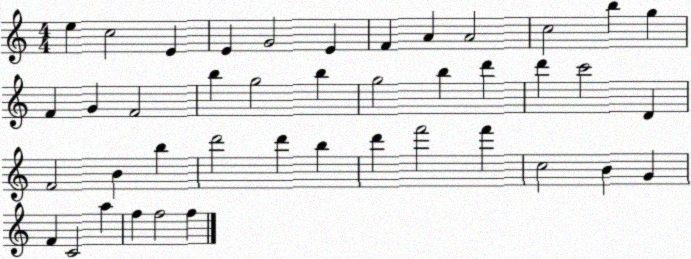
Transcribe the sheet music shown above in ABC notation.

X:1
T:
M:4/4
L:1/8
K:C
e2 c4 E2 | E2 G4 E2 | F2 A2 A4 | c4 b2 g2 |
F2 G2 F4 | b2 g4 b2 | g4 b2 d'2 | d'2 c'4 D2 |
F4 B2 b2 | d'4 d'2 b2 | d'2 f'4 f'2 | c4 B2 G2 |
F2 C4 a2 | f2 f4 f2 |]